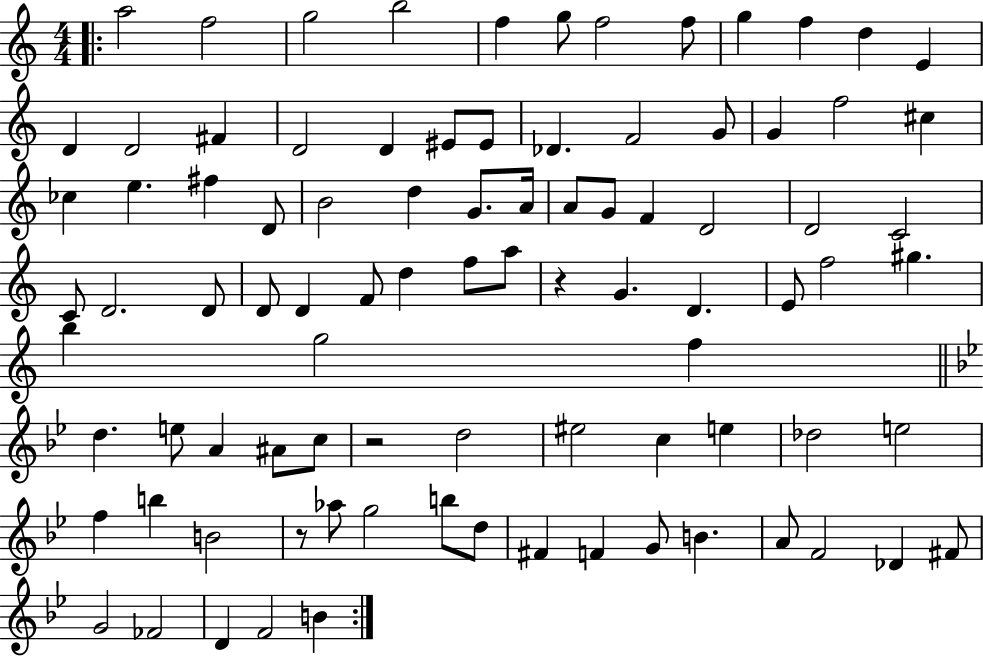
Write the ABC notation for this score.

X:1
T:
M:4/4
L:1/8
K:C
|: a4 f4 | g4 b4 | f2 g f4 f | g2 f2 d2 E2 |
D2 D4 ^F2 | D4 D2 ^E ^E | _D3 F4 G | G2 f4 ^c2 |
_c2 e3 ^f2 D | B4 d2 G3/2 A/2 | A G F2 D4 | D4 C4 |
C D6 D | D D2 F d2 f a | z2 G3 D3 | E f4 ^g3 |
b2 g4 f2 ||
K:Bb
d3 =e A2 ^A c | z4 d4 | ^e4 c2 =e2 | _d4 =e4 |
f2 =b2 =B4 | z _a g4 =b d | ^F2 =F2 G =B3 | A F4 _D2 ^F |
G4 _F4 | D2 F4 =B2 :|